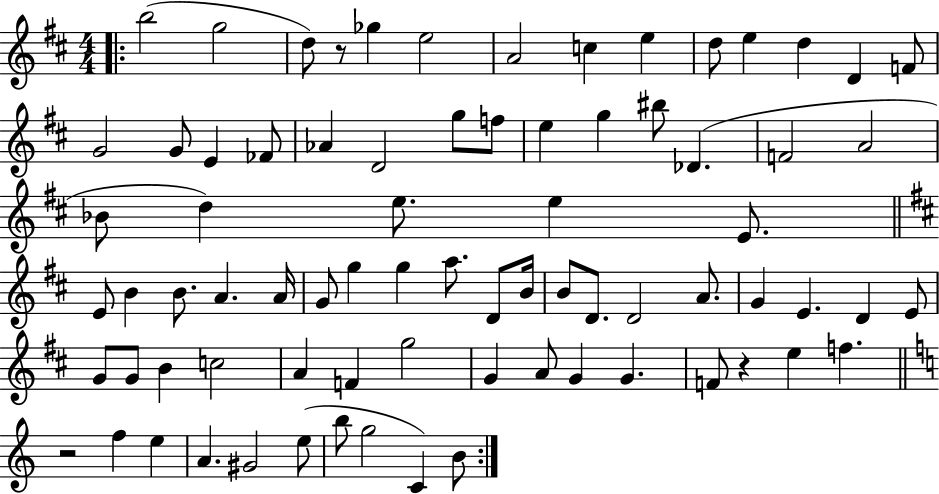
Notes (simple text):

B5/h G5/h D5/e R/e Gb5/q E5/h A4/h C5/q E5/q D5/e E5/q D5/q D4/q F4/e G4/h G4/e E4/q Fb4/e Ab4/q D4/h G5/e F5/e E5/q G5/q B#5/e Db4/q. F4/h A4/h Bb4/e D5/q E5/e. E5/q E4/e. E4/e B4/q B4/e. A4/q. A4/s G4/e G5/q G5/q A5/e. D4/e B4/s B4/e D4/e. D4/h A4/e. G4/q E4/q. D4/q E4/e G4/e G4/e B4/q C5/h A4/q F4/q G5/h G4/q A4/e G4/q G4/q. F4/e R/q E5/q F5/q. R/h F5/q E5/q A4/q. G#4/h E5/e B5/e G5/h C4/q B4/e